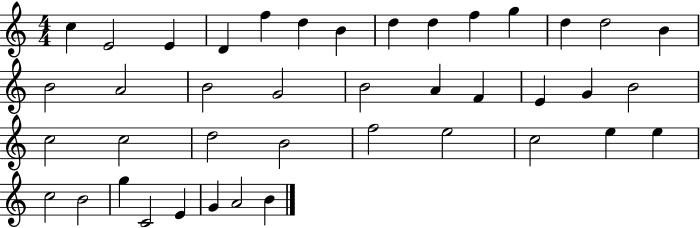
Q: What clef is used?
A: treble